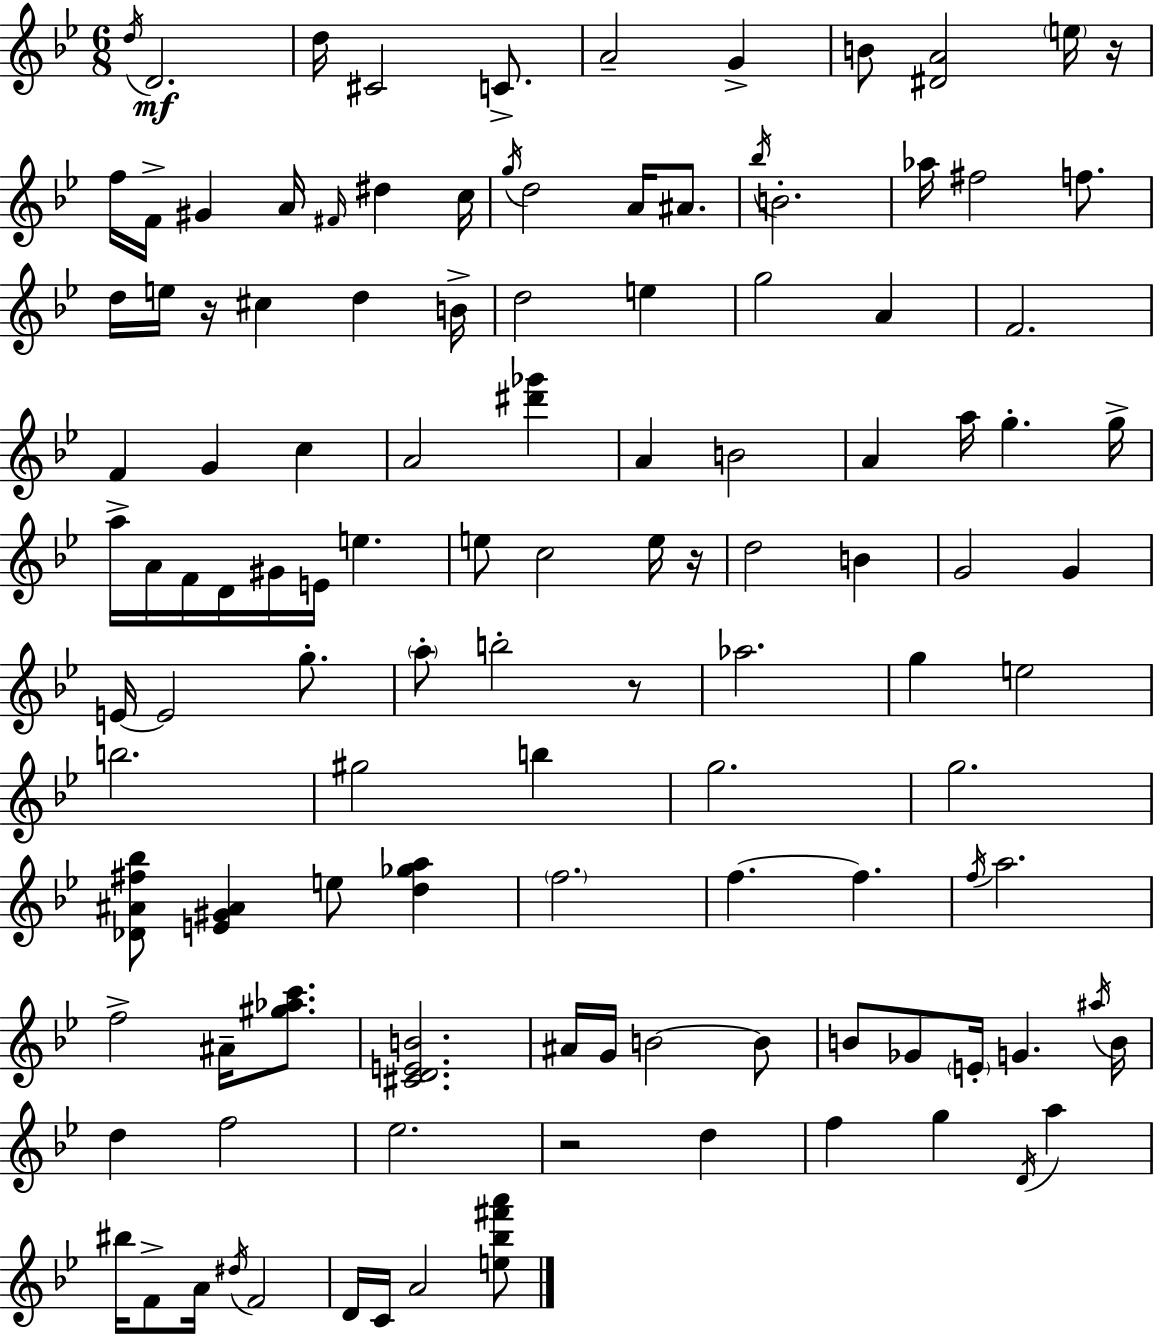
X:1
T:
M:6/8
L:1/8
K:Bb
{/d/2} !mf!D6 | d/2 ^C4 !accent!=C3/2 | !tenuto!A4 !accent!G2 | =B [^DA]4 =e/2 z/2 |
f/2 !accent!F/2 ^G2 A/2 {^F/2} ^d2 c/2 | {/g/2} d4 A/2 ^A3/2 | {/b/2} .=B6 | _a/2 ^f4 =f3/2 |
d/2 =e/2 z/2 ^c2 d2 !accent!=B/2 | d4 =e2 | g4 A2 | F6 |
F2 G2 c2 | A4 [^d'_g']2 | A2 =B4 | A2 a/2 .g3 !accent!g/2 |
!accent!a/2 A/2 F/2 D/2 ^G/2 =E/2 =e3 | =e c4 =e/2 z/2 | d4 =B2 | G4 G2 |
=E/2- =E4 .g3/2 | .a .=b4 z | _a6 | g2 =e4 |
=b6 | ^g4 =b2 | g6 | g6 |
[_D^A^fb] [=E^G^A]2 =e [=d_g=a]2 | f6 | f3- f3 | {/f/2} a6 |
!accent!f4 !tenuto!^A/2 [^g_ac']3/2 | [^CD=E=B]6 | ^A/2 G/2 =B4- =B | =B _G .=E/2 =G3 {/^a/2} =B/2 |
d2 f4 | e6 | z4 d2 | f2 g2 {/D/2} a2 |
^b/2 !accent!F A/2 {/^d/2} F4 | D/2 C/2 A4 [=eb^f'a'] |]